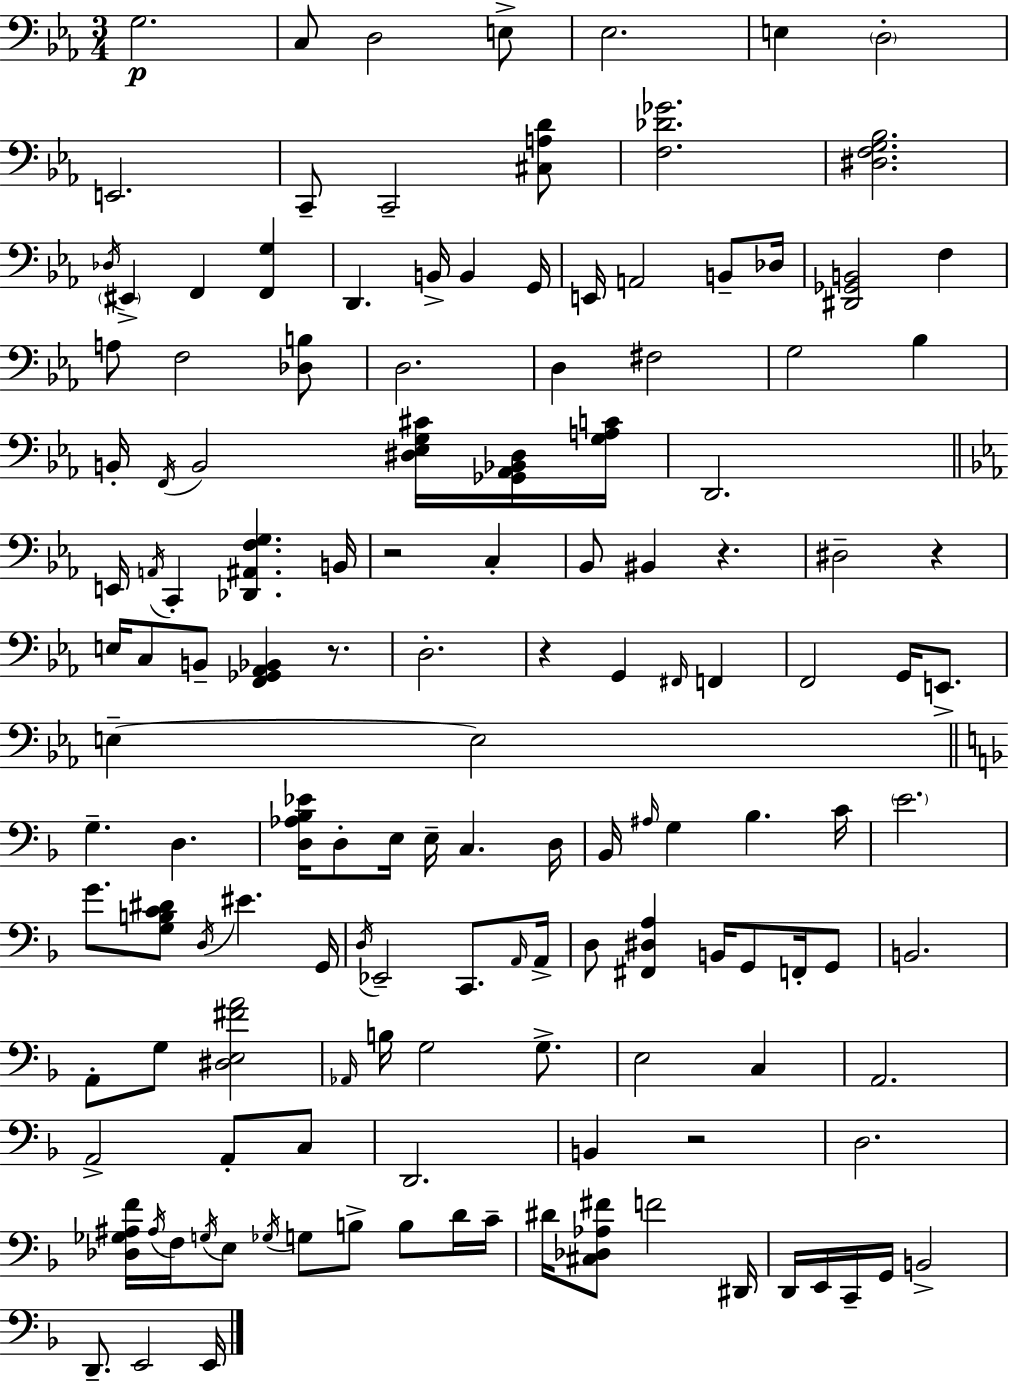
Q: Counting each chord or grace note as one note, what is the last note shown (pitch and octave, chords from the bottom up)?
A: E2